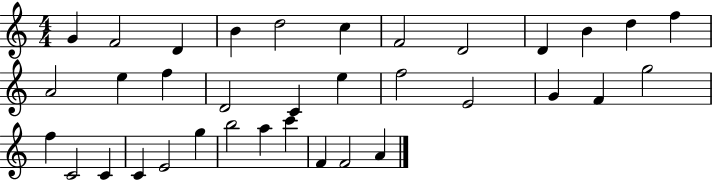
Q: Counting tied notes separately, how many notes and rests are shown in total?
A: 35